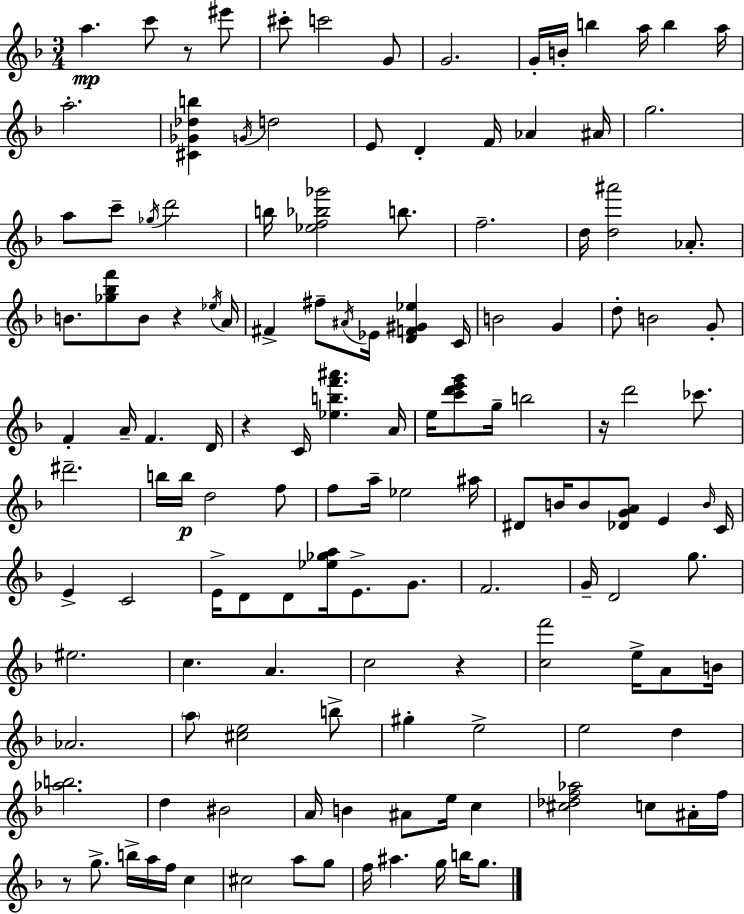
{
  \clef treble
  \numericTimeSignature
  \time 3/4
  \key d \minor
  a''4.\mp c'''8 r8 eis'''8 | cis'''8-. c'''2 g'8 | g'2. | g'16-. b'16-. b''4 a''16 b''4 a''16 | \break a''2.-. | <cis' ges' des'' b''>4 \acciaccatura { g'16 } d''2 | e'8 d'4-. f'16 aes'4 ais'16 | g''2. | \break a''8 c'''8-- \acciaccatura { ges''16 } d'''2 | b''16 <ees'' f'' bes'' ges'''>2 b''8. | f''2.-- | d''16 <d'' ais'''>2 aes'8.-. | \break b'8. <ges'' bes'' f'''>8 b'8 r4 \acciaccatura { ees''16 } a'16 | fis'4-> fis''8-- \acciaccatura { ais'16 } ees'16 <d' f' gis' ees''>4 c'16 | b'2 g'4 | d''8-. b'2 g'8-. | \break f'4-. a'16-- f'4. d'16 | r4 c'16 <ees'' b'' f''' ais'''>4. a'16 | e''16 <c''' d''' e''' g'''>8 g''16-- b''2 | r16 d'''2 ces'''8. | \break dis'''2.-- | b''16 b''16\p d''2 f''8 | f''8 a''16-- ees''2 ais''16 | dis'8 b'16 b'8 <des' g' a'>8 e'4 \grace { b'16 } c'16 | \break e'4-> c'2 | e'16-> d'8 d'8 <ees'' ges'' a''>16 e'8.-> g'8. | f'2. | g'16-- d'2 g''8. | \break eis''2. | c''4. a'4. | c''2 r4 | <c'' f'''>2 e''16-> a'8 b'16 | \break aes'2. | \parenthesize a''8 <cis'' e''>2 b''8-> | gis''4-. e''2-> | e''2 d''4 | \break <aes'' b''>2. | d''4 bis'2 | a'16 b'4 ais'8 e''16 c''4 | <cis'' des'' f'' aes''>2 c''8 ais'16-. f''16 | \break r8 g''8.-> b''16-> a''16 f''16 c''4 | cis''2 a''8 g''8 | f''16 ais''4. g''16 b''16 g''8. | \bar "|."
}